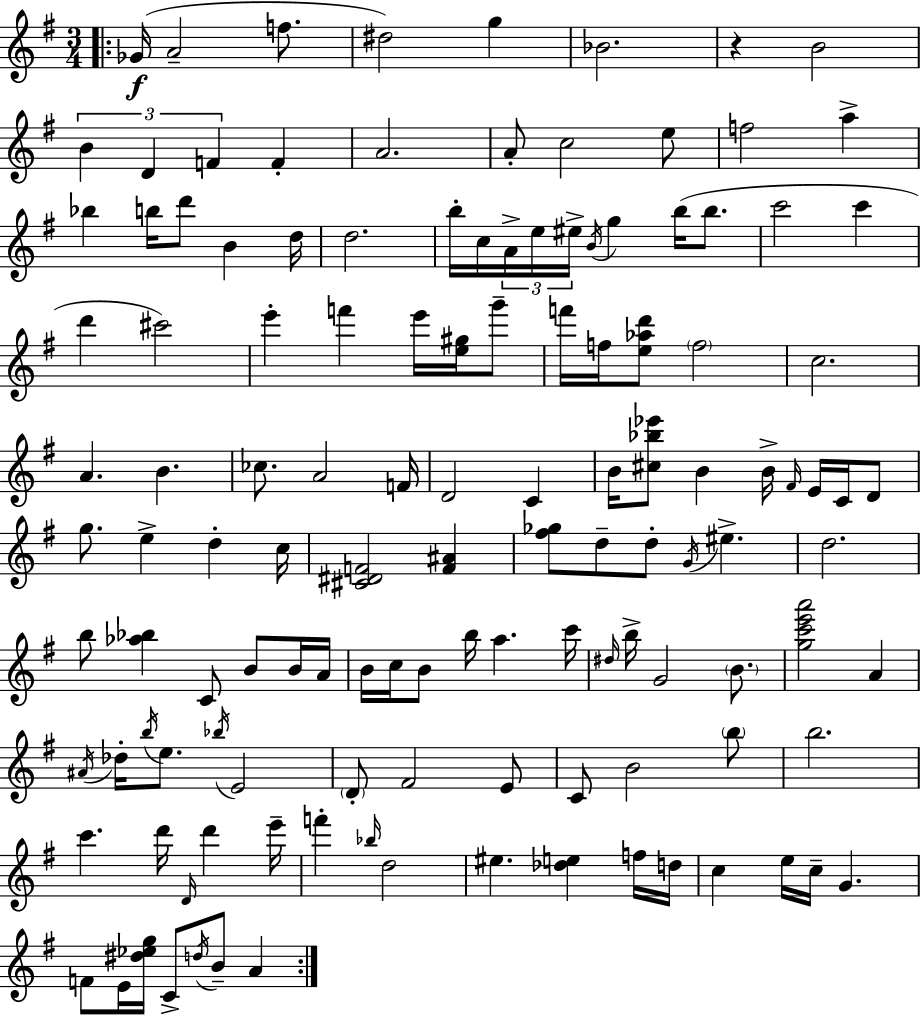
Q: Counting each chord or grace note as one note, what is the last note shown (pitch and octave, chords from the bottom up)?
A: A4